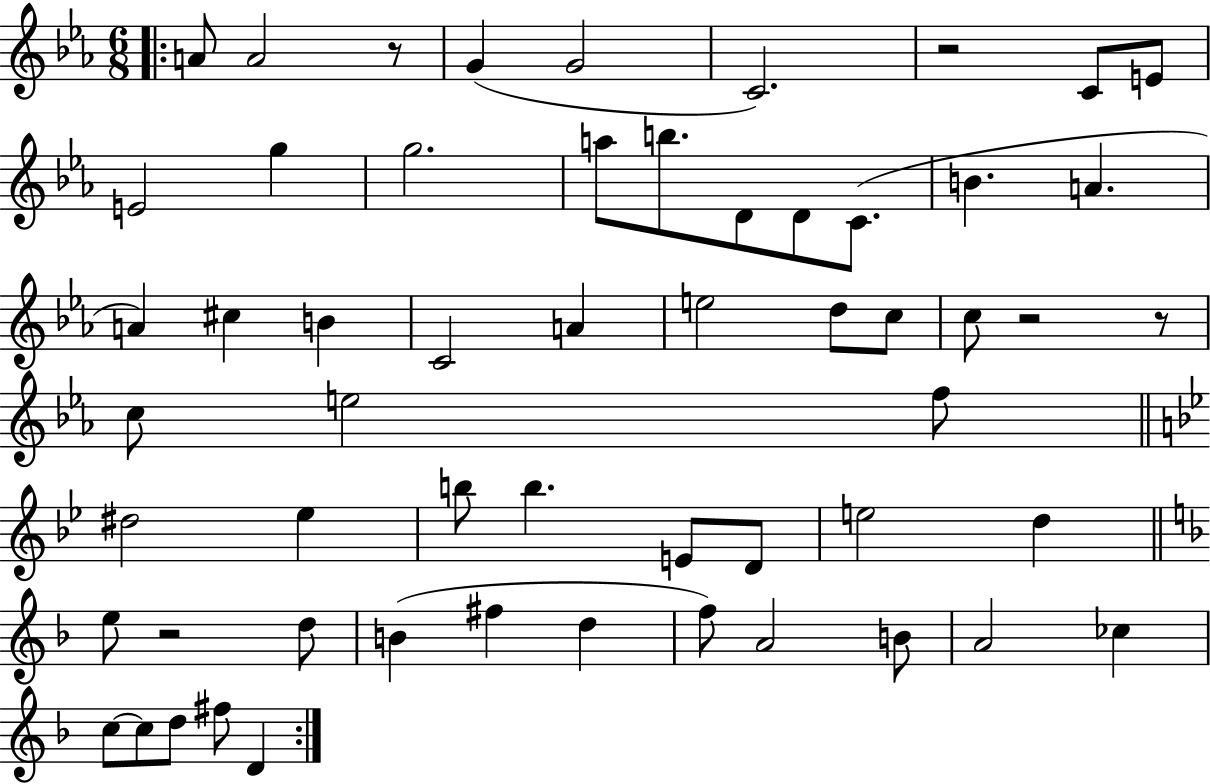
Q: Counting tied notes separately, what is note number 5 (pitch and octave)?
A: C4